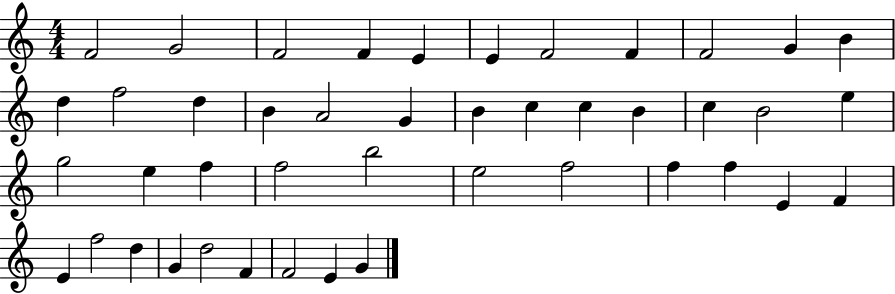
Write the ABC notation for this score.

X:1
T:
M:4/4
L:1/8
K:C
F4 G4 | F4 F2 E2 | E2 F4 F2 | F4 G2 B2 |
d2 f4 d2 | B2 A4 G2 | B2 c2 c2 B2 | c2 B4 e2 |
g4 e2 f2 | f4 b4 | e4 f4 | f2 f2 E2 F2 |
E2 f4 d2 | G2 d4 F2 | F4 E2 G2 |]